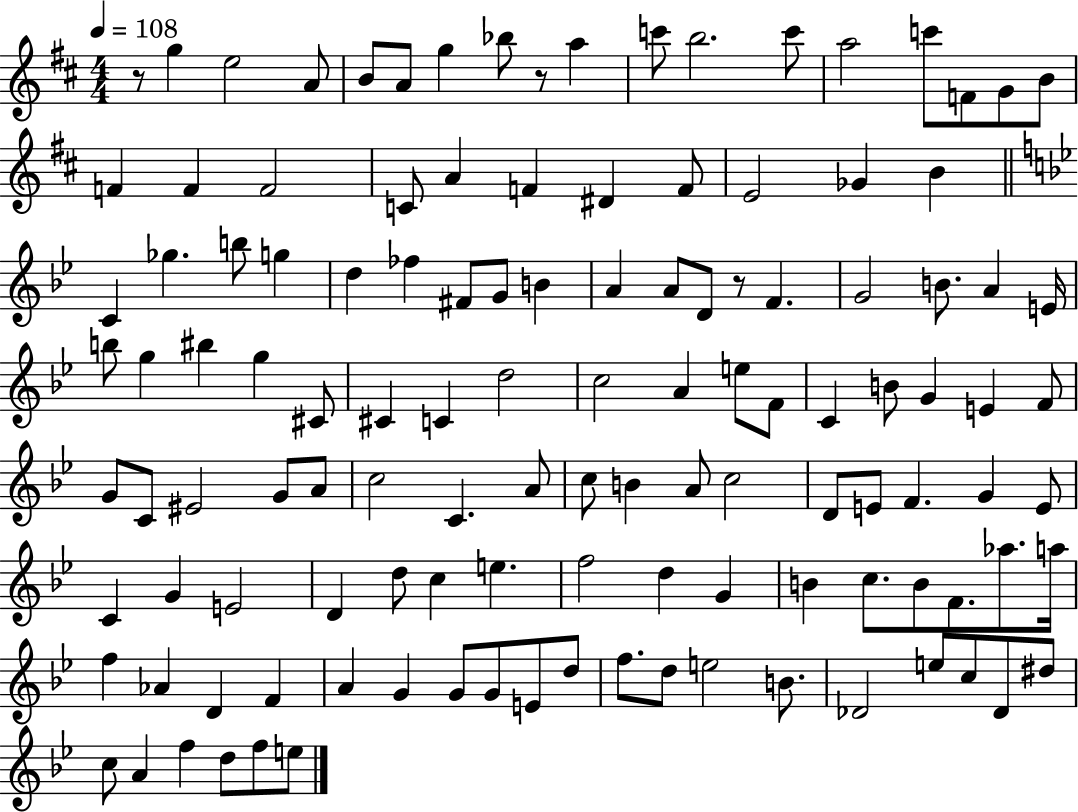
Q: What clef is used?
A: treble